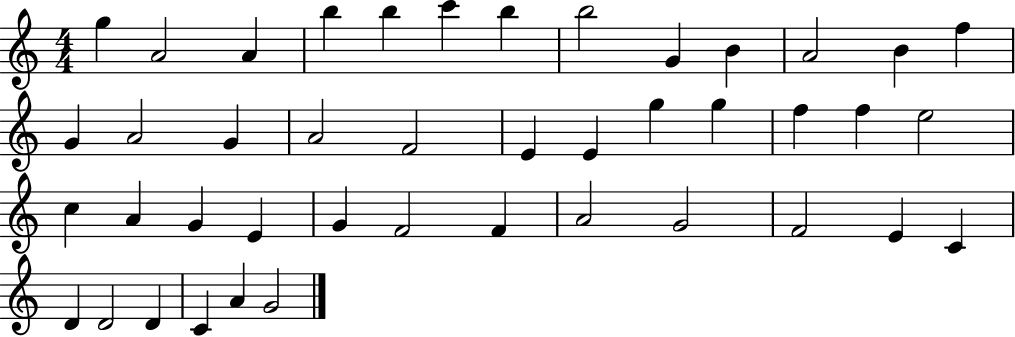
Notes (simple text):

G5/q A4/h A4/q B5/q B5/q C6/q B5/q B5/h G4/q B4/q A4/h B4/q F5/q G4/q A4/h G4/q A4/h F4/h E4/q E4/q G5/q G5/q F5/q F5/q E5/h C5/q A4/q G4/q E4/q G4/q F4/h F4/q A4/h G4/h F4/h E4/q C4/q D4/q D4/h D4/q C4/q A4/q G4/h